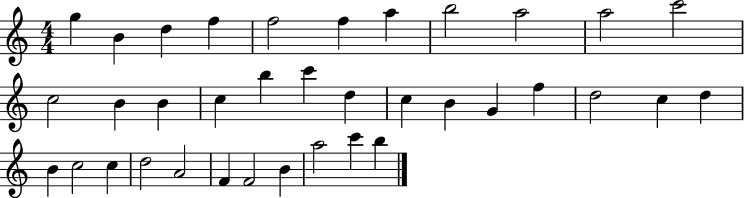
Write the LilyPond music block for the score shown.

{
  \clef treble
  \numericTimeSignature
  \time 4/4
  \key c \major
  g''4 b'4 d''4 f''4 | f''2 f''4 a''4 | b''2 a''2 | a''2 c'''2 | \break c''2 b'4 b'4 | c''4 b''4 c'''4 d''4 | c''4 b'4 g'4 f''4 | d''2 c''4 d''4 | \break b'4 c''2 c''4 | d''2 a'2 | f'4 f'2 b'4 | a''2 c'''4 b''4 | \break \bar "|."
}